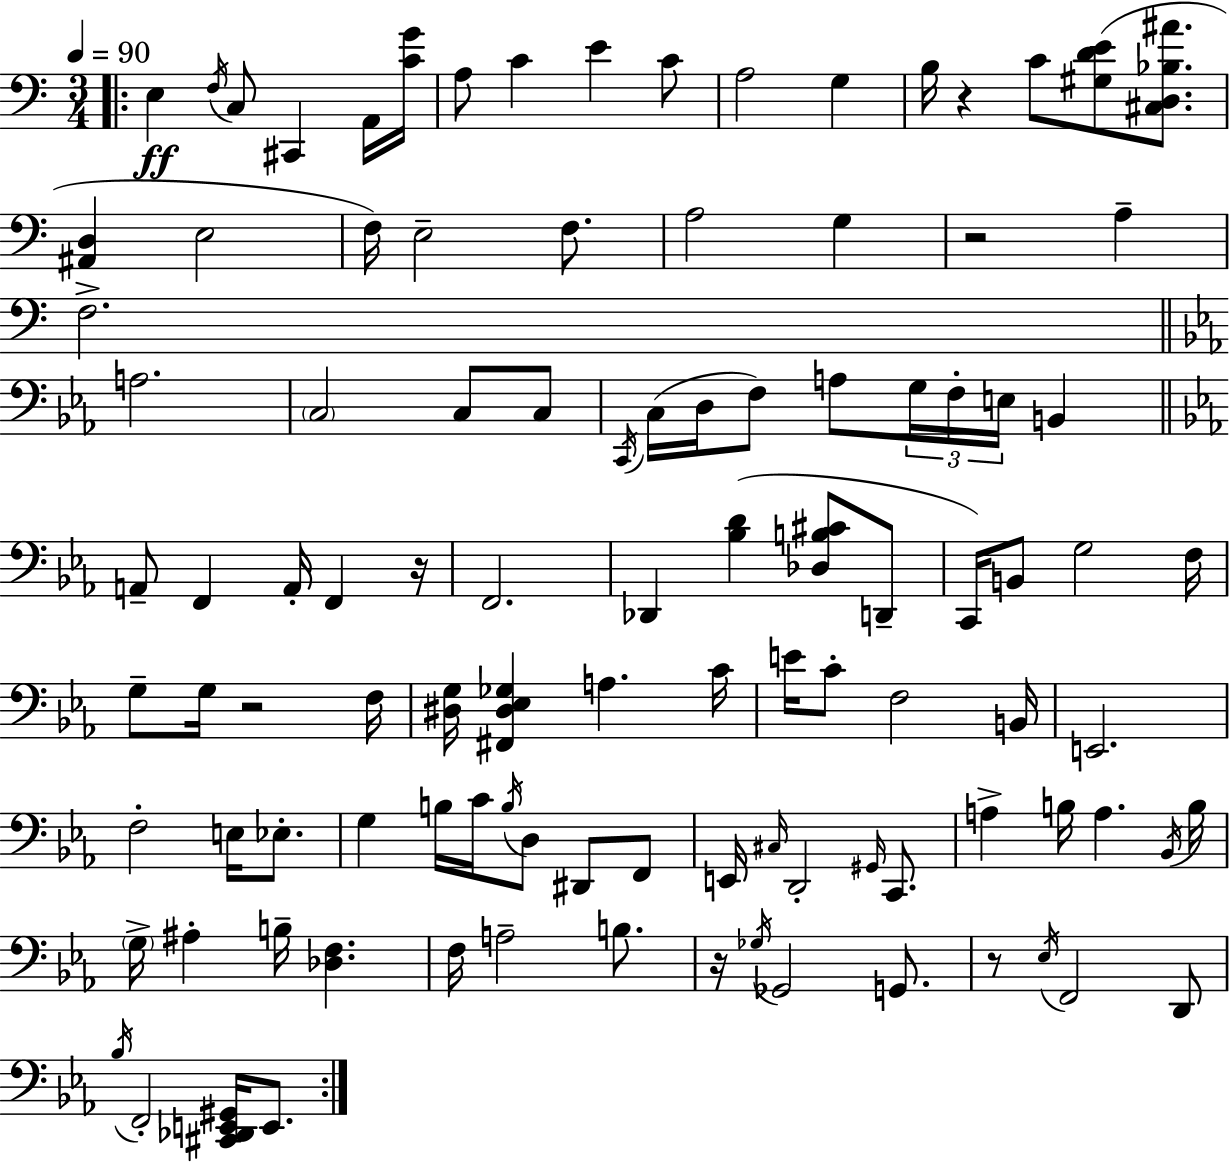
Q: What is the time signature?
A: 3/4